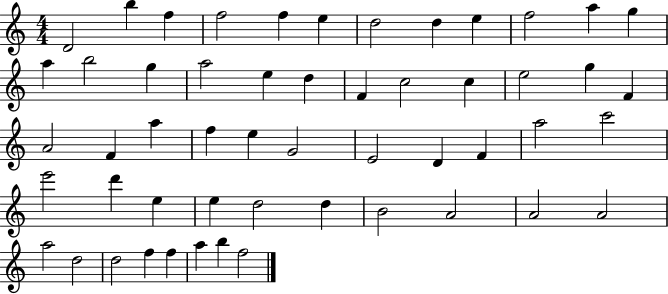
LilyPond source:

{
  \clef treble
  \numericTimeSignature
  \time 4/4
  \key c \major
  d'2 b''4 f''4 | f''2 f''4 e''4 | d''2 d''4 e''4 | f''2 a''4 g''4 | \break a''4 b''2 g''4 | a''2 e''4 d''4 | f'4 c''2 c''4 | e''2 g''4 f'4 | \break a'2 f'4 a''4 | f''4 e''4 g'2 | e'2 d'4 f'4 | a''2 c'''2 | \break e'''2 d'''4 e''4 | e''4 d''2 d''4 | b'2 a'2 | a'2 a'2 | \break a''2 d''2 | d''2 f''4 f''4 | a''4 b''4 f''2 | \bar "|."
}